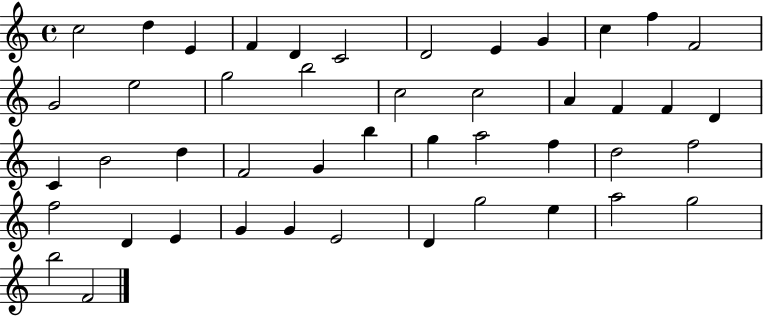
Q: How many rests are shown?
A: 0